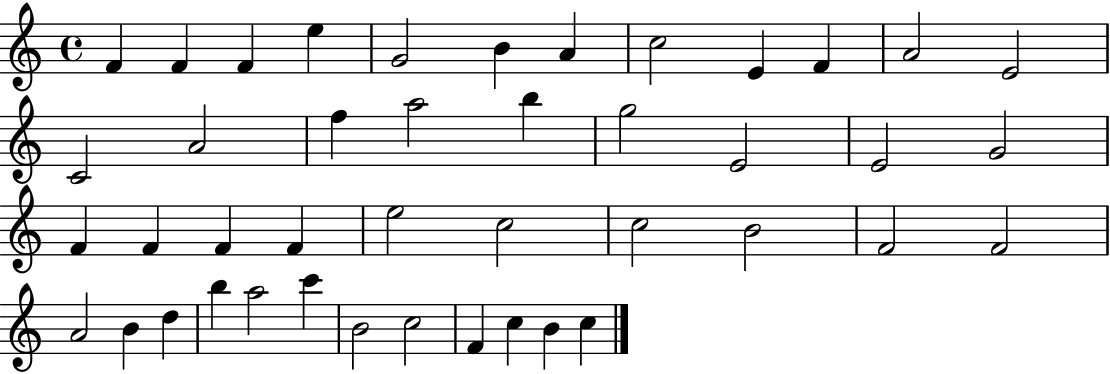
X:1
T:
M:C
L:1/8
K:C
F2 F2 F2 e2 | G4 B2 A2 | c4 E2 F2 | A4 E4 |
C4 A4 | f2 a4 b2 | g4 E4 | E4 G4 |
F2 F2 F2 F2 | e4 c4 | c4 B4 | F4 F4 |
A4 B2 d2 | b2 a4 c'2 | B4 c4 | F2 c2 B2 c2 |]